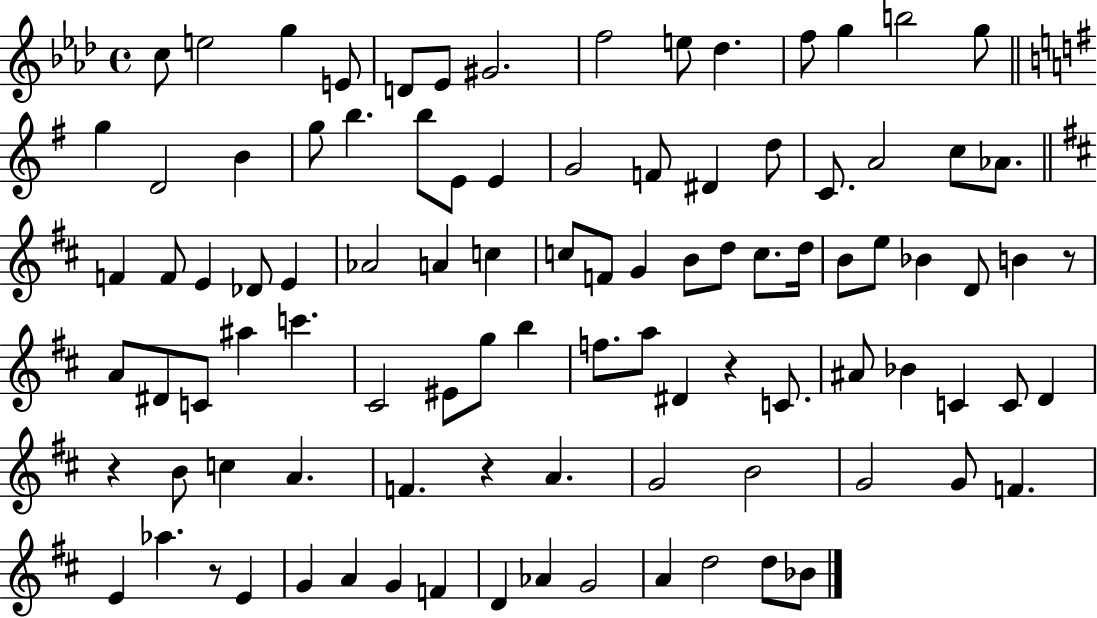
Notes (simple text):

C5/e E5/h G5/q E4/e D4/e Eb4/e G#4/h. F5/h E5/e Db5/q. F5/e G5/q B5/h G5/e G5/q D4/h B4/q G5/e B5/q. B5/e E4/e E4/q G4/h F4/e D#4/q D5/e C4/e. A4/h C5/e Ab4/e. F4/q F4/e E4/q Db4/e E4/q Ab4/h A4/q C5/q C5/e F4/e G4/q B4/e D5/e C5/e. D5/s B4/e E5/e Bb4/q D4/e B4/q R/e A4/e D#4/e C4/e A#5/q C6/q. C#4/h E#4/e G5/e B5/q F5/e. A5/e D#4/q R/q C4/e. A#4/e Bb4/q C4/q C4/e D4/q R/q B4/e C5/q A4/q. F4/q. R/q A4/q. G4/h B4/h G4/h G4/e F4/q. E4/q Ab5/q. R/e E4/q G4/q A4/q G4/q F4/q D4/q Ab4/q G4/h A4/q D5/h D5/e Bb4/e